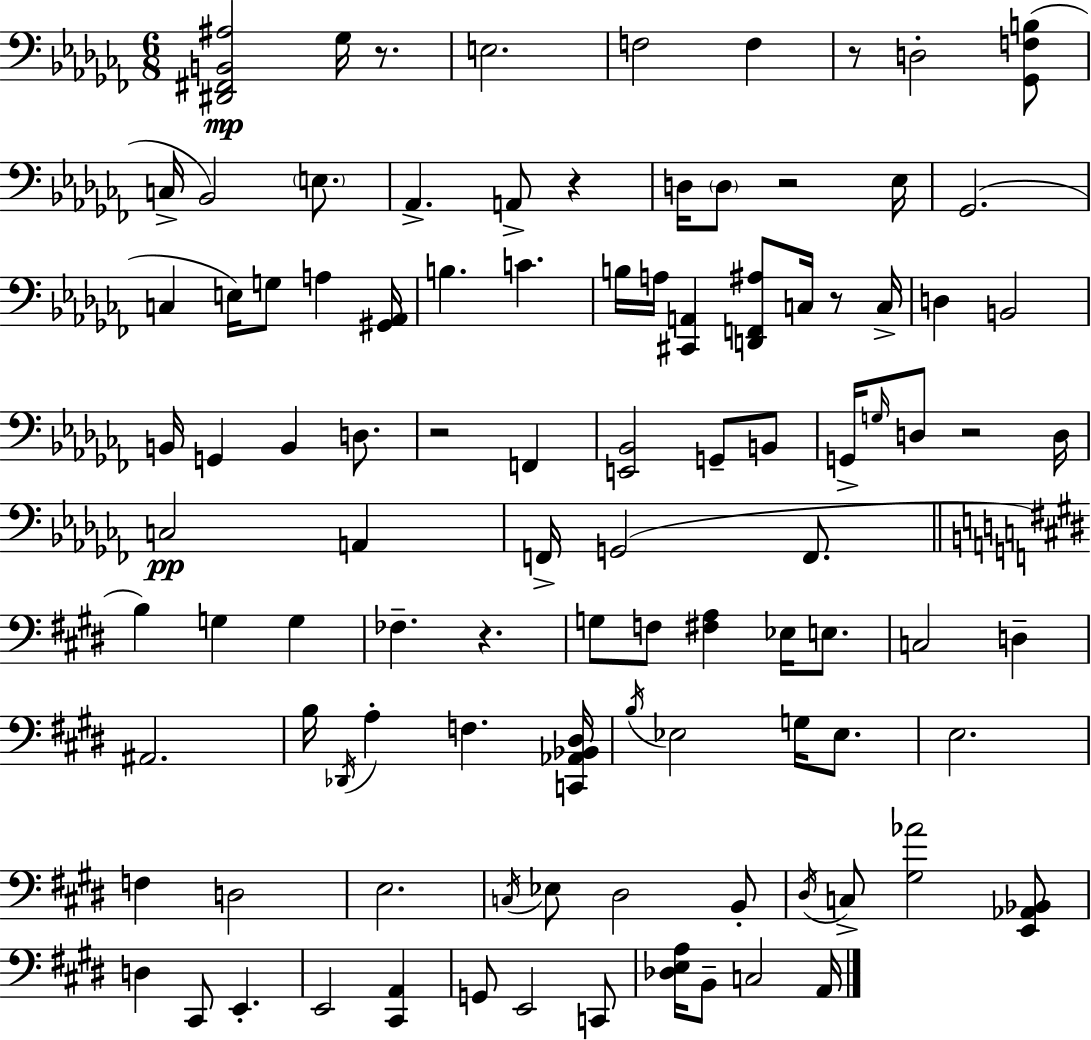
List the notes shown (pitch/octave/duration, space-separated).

[D#2,F#2,B2,A#3]/h Gb3/s R/e. E3/h. F3/h F3/q R/e D3/h [Gb2,F3,B3]/e C3/s Bb2/h E3/e. Ab2/q. A2/e R/q D3/s D3/e R/h Eb3/s Gb2/h. C3/q E3/s G3/e A3/q [G#2,Ab2]/s B3/q. C4/q. B3/s A3/s [C#2,A2]/q [D2,F2,A#3]/e C3/s R/e C3/s D3/q B2/h B2/s G2/q B2/q D3/e. R/h F2/q [E2,Bb2]/h G2/e B2/e G2/s {G3/s} D3/e R/h D3/s C3/h A2/q F2/s G2/h F2/e. B3/q G3/q G3/q Fb3/q. R/q. G3/e F3/e [F#3,A3]/q Eb3/s E3/e. C3/h D3/q A#2/h. B3/s {Db2/s} A3/q F3/q. [C2,Ab2,Bb2,D#3]/s {B3/s} Eb3/h G3/s Eb3/e. E3/h. F3/q D3/h E3/h. {C3/s} Eb3/e D#3/h B2/e {D#3/s} C3/e [G#3,Ab4]/h [E2,Ab2,Bb2]/e D3/q C#2/e E2/q. E2/h [C#2,A2]/q G2/e E2/h C2/e [Db3,E3,A3]/s B2/e C3/h A2/s